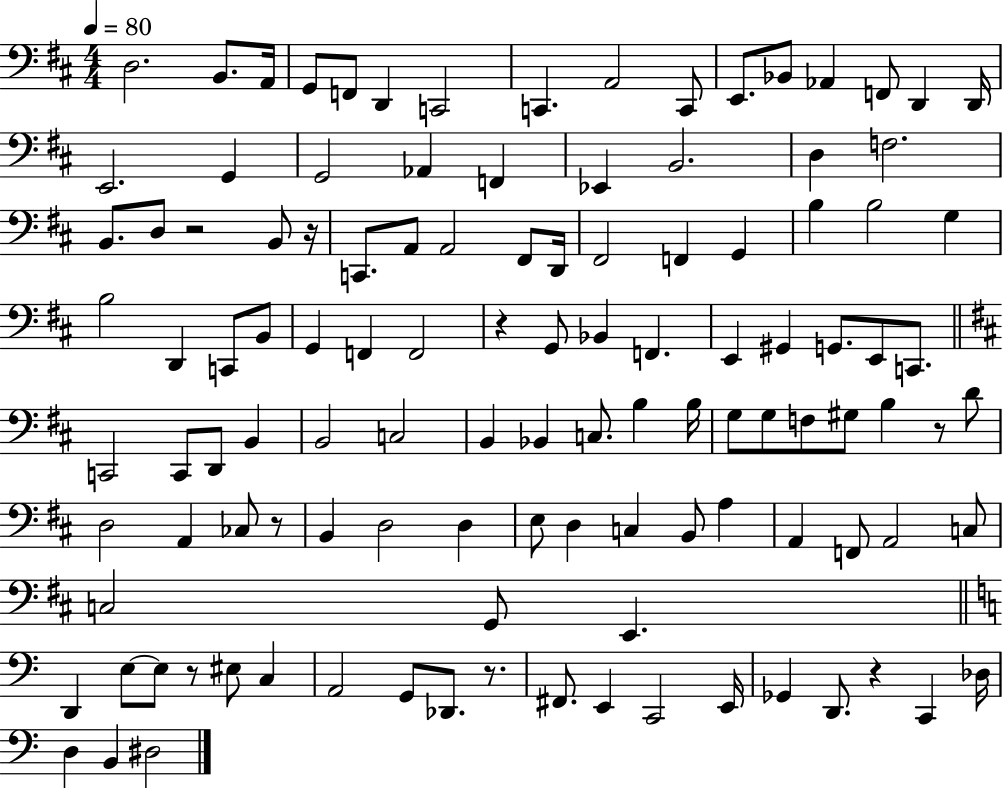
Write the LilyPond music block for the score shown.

{
  \clef bass
  \numericTimeSignature
  \time 4/4
  \key d \major
  \tempo 4 = 80
  d2. b,8. a,16 | g,8 f,8 d,4 c,2 | c,4. a,2 c,8 | e,8. bes,8 aes,4 f,8 d,4 d,16 | \break e,2. g,4 | g,2 aes,4 f,4 | ees,4 b,2. | d4 f2. | \break b,8. d8 r2 b,8 r16 | c,8. a,8 a,2 fis,8 d,16 | fis,2 f,4 g,4 | b4 b2 g4 | \break b2 d,4 c,8 b,8 | g,4 f,4 f,2 | r4 g,8 bes,4 f,4. | e,4 gis,4 g,8. e,8 c,8. | \break \bar "||" \break \key d \major c,2 c,8 d,8 b,4 | b,2 c2 | b,4 bes,4 c8. b4 b16 | g8 g8 f8 gis8 b4 r8 d'8 | \break d2 a,4 ces8 r8 | b,4 d2 d4 | e8 d4 c4 b,8 a4 | a,4 f,8 a,2 c8 | \break c2 g,8 e,4. | \bar "||" \break \key c \major d,4 e8~ e8 r8 eis8 c4 | a,2 g,8 des,8. r8. | fis,8. e,4 c,2 e,16 | ges,4 d,8. r4 c,4 des16 | \break d4 b,4 dis2 | \bar "|."
}